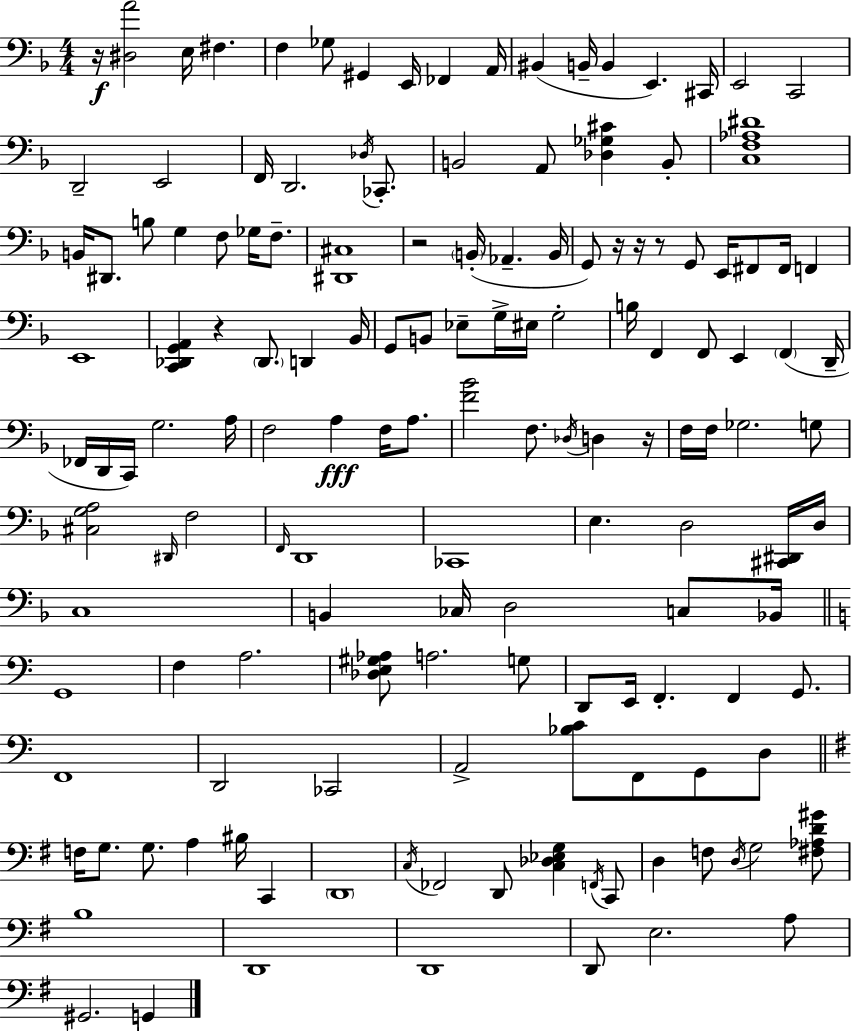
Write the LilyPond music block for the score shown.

{
  \clef bass
  \numericTimeSignature
  \time 4/4
  \key d \minor
  r16\f <dis a'>2 e16 fis4. | f4 ges8 gis,4 e,16 fes,4 a,16 | bis,4( b,16-- b,4 e,4.) cis,16 | e,2 c,2 | \break d,2-- e,2 | f,16 d,2. \acciaccatura { des16 } ces,8.-. | b,2 a,8 <des ges cis'>4 b,8-. | <c f aes dis'>1 | \break b,16 dis,8. b8 g4 f8 ges16 f8.-- | <dis, cis>1 | r2 \parenthesize b,16-.( aes,4.-- b,16 | g,8) r16 r16 r8 g,8 e,16 fis,8 fis,16 f,4 | \break e,1 | <c, des, g, a,>4 r4 \parenthesize des,8. d,4 bes,16 | g,8 b,8 ees8-- g16-> eis16 g2-. | b16 f,4 f,8 e,4 \parenthesize f,4( d,16-- | \break fes,16 d,16 c,16) g2. a16 | f2 a4\fff f16 a8. | <f' bes'>2 f8. \acciaccatura { des16 } d4 r16 | f16 f16 ges2. g8 | \break <cis g a>2 \grace { dis,16 } f2 | \grace { f,16 } d,1 | ces,1 | e4. d2 <cis, dis,>16 d16 | \break c1 | b,4 ces16 d2 c8 bes,16 | \bar "||" \break \key c \major g,1 | f4 a2. | <des e gis aes>8 a2. g8 | d,8 e,16 f,4.-. f,4 g,8. | \break f,1 | d,2 ces,2 | a,2-> <bes c'>8 f,8 g,8 d8 | \bar "||" \break \key g \major f16 g8. g8. a4 bis16 c,4 | \parenthesize d,1 | \acciaccatura { c16 } fes,2 d,8 <c des ees g>4 \acciaccatura { f,16 } c,8 | d4 f8 \acciaccatura { d16 } g2 <fis aes d' gis'>8 | \break b1 | d,1 | d,1 | d,8 e2. a8 | \break gis,2. g,4 | \bar "|."
}